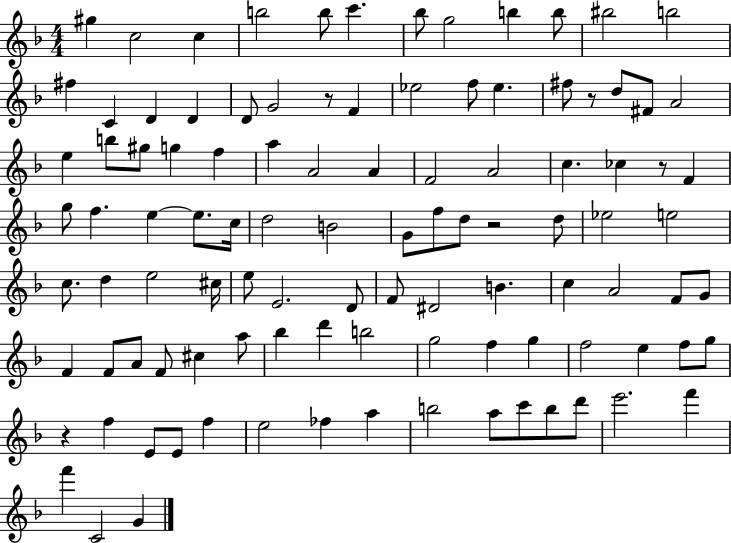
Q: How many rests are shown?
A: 5